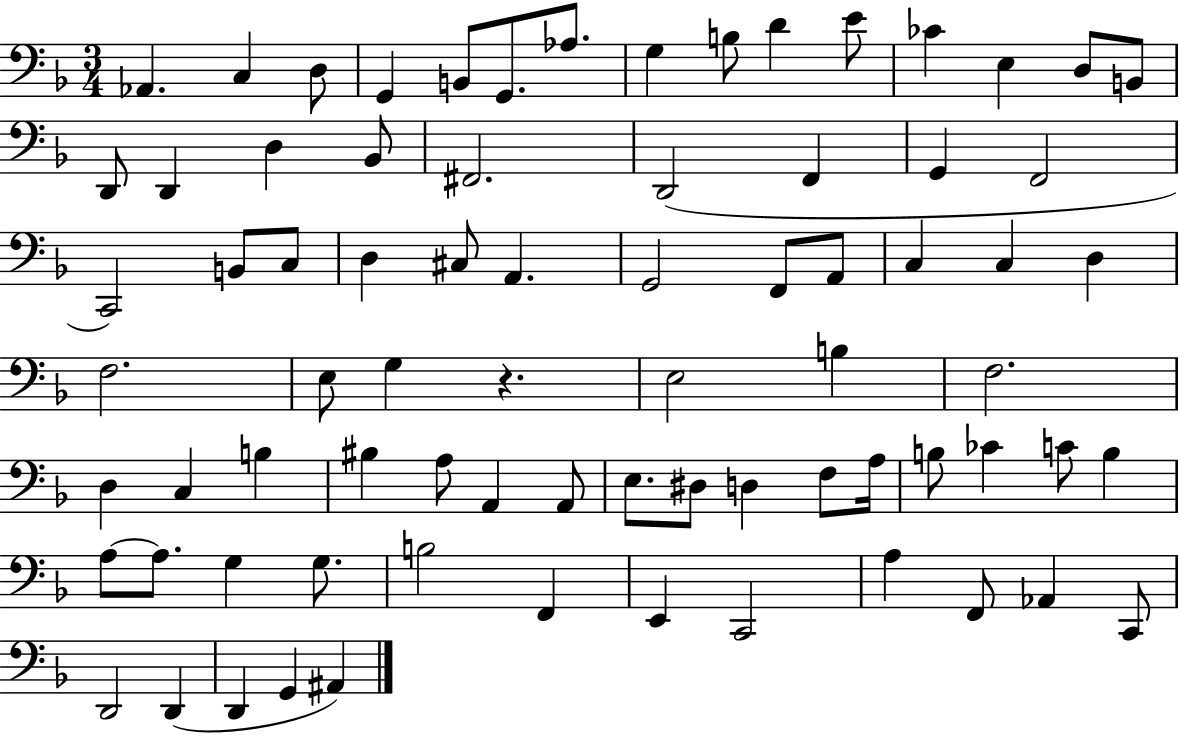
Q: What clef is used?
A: bass